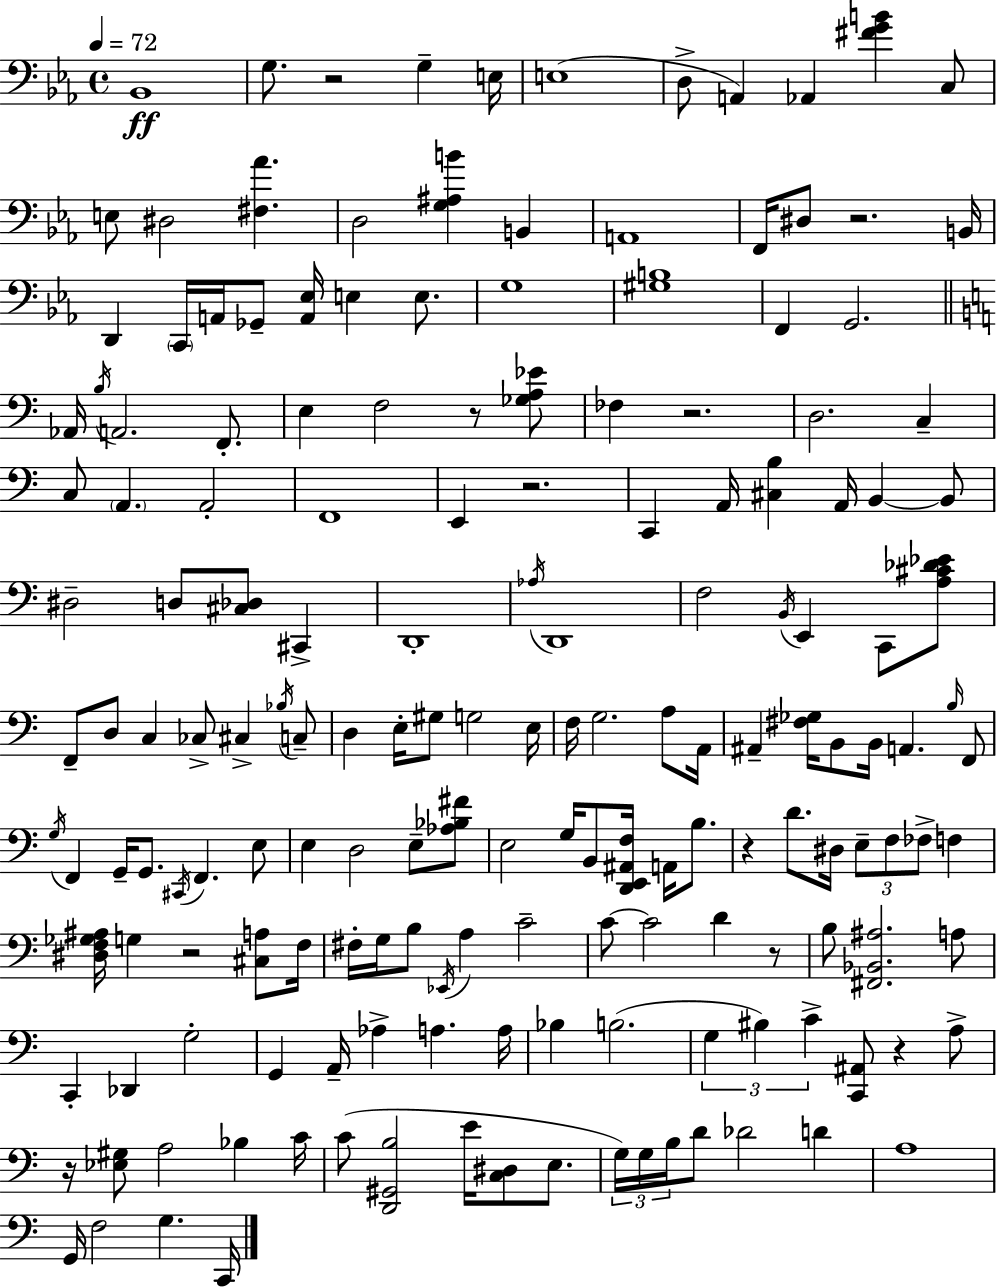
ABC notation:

X:1
T:
M:C
L:1/8
Q:1/4=72
K:Eb clef=bass
!ff!B,,8 | G,3/2 z4 !tenuto!G,2 =E,/2 | (=E,8 | !accent!D, =A,,2) _A,,2 [^FG=B]2 C, |
=E, ^D,4 [^F,A]3 | D,4 [G,^A,=B]2 =B,,2 | =A,,8 | F,,/2 ^D, z6 =B,,/2 |
D,,2 C,,/2 =A,,/2 !tenuto!_G,, [=A,,E,]/2 =E,2 =E,3/2 | G,8 | [^G,=B,]8 | F,,2 G,,6 ||
K:C clef=bass
_A,,/2 {/B,/2} =A,,6 .F,,3/2 | E,2 F,4 z [_G,A,_E] | _F,2 z6 | D,6 !tenuto!C,2 |
C, A,,3 .A,,4 | F,,8 | E,,2 z6 | C,,2 A,,/2 [^C,B,]2 A,,/2 B,,2- B,, |
!tenuto!^D,4 =D, [^C,_D,] !accent!^C,,2 | .D,,8 | {/_A,/2} D,,8 | F,4 {/B,,/2} E,,2 C,, [A,^C_D_E] |
!tenuto!F,, D, C,2 !accent!_C, !accent!^C,2 {/_B,/2} !tenuto!=C, | D,2 .E,/2 ^G, =G,4 E,/2 | F,/2 G,6 A, A,,/2 | !tenuto!^A,,2 [^F,_G,]/2 B,, B,,/2 =A,,3 {B,/2} =F,, |
{/G,/2} F,,2 !tenuto!G,,/2 G,,3/2 {/^C,,/2} F,,3 E, | E,2 D,4 !tenuto!E, [_A,_B,^F] | E,4 G,/2 B,, [D,,E,,^A,,F,]/2 =A,,/2 B,3/2 | z2 D3/2 ^D,/2 (3!tenuto!E, F, !accent!_F, =F,2 |
[^D,F,_G,^A,]/2 =G,2 z4 [^C,=A,] F,/2 | .^F,/2 G,/2 B, {/_E,,/2} A,2 !tenuto!C4 | C- C4 D2 z | B, [^F,,_B,,^A,]6 =A, |
.C,,2 _D,,2 .G,4 | G,,2 !tenuto!A,,/2 !accent!_A,2 =A,3 =A,/2 | _B,2 (=B,6 | (3G,2 ^B,2) !accent!C2 [C,,^A,,] z2 !accent!=A, |
z/2 [_E,^G,] A,4 _B,2 C/2 | (C [D,,^G,,B,]4 E/2 [C,^D,] E,3/2 | (3G,/2) G,/2 B,/2 D _D4 =D2 | A,8 |
G,,/2 F,4 G,3 C,,/2 |]